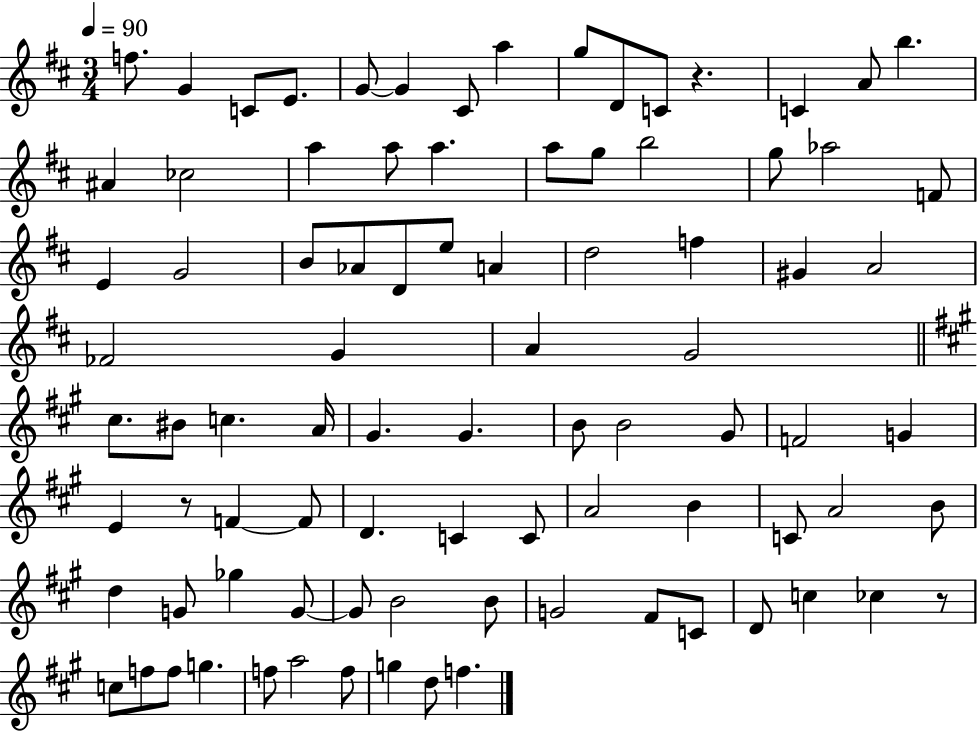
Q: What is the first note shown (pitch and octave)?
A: F5